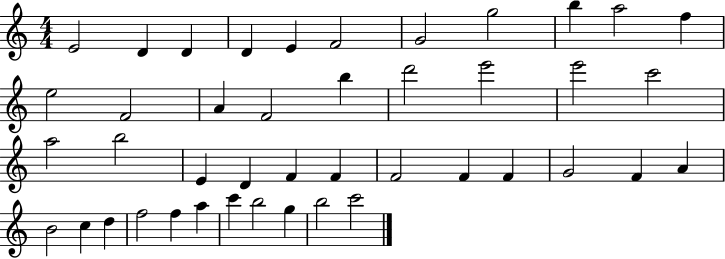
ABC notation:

X:1
T:
M:4/4
L:1/8
K:C
E4 D2 D2 | D2 E2 F4 | G4 g4 | b2 a4 f2 |
e4 F4 | A2 F4 b2 | d'4 e'4 | e'4 c'4 |
a4 b4 | E2 D2 F2 F2 | F4 F2 F2 | G4 F2 A2 |
B4 c2 d2 | f4 f2 a2 | c'2 b4 g2 | b4 c'4 |]